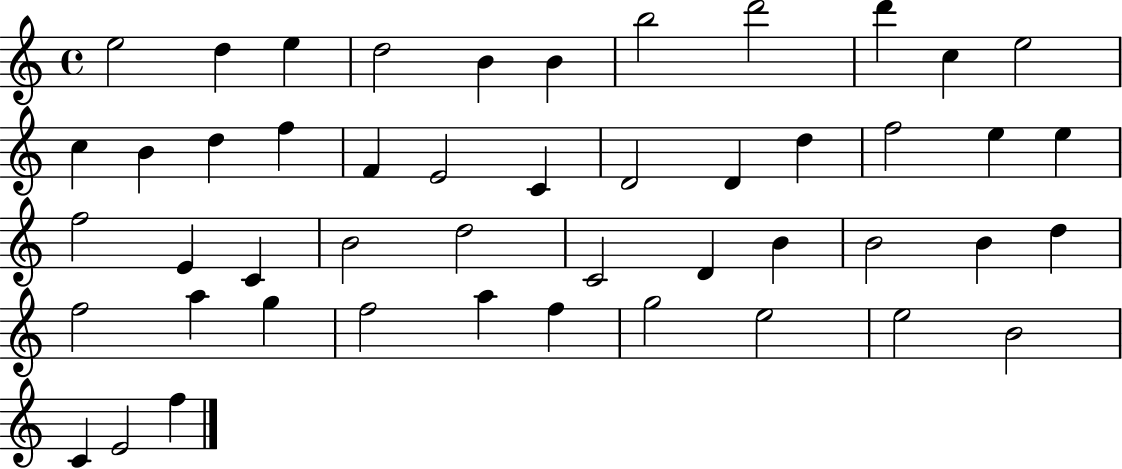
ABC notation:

X:1
T:
M:C
L:1/8
K:C
e4 d2 e2 | d4 B2 B2 | b4 d'4 | d'2 c2 e4 |
c2 B2 d2 f2 | F2 E4 C2 | D4 D2 d2 | f4 e2 e2 |
f4 E2 C2 | B4 d4 | C4 D2 B2 | B4 B2 d2 |
f4 a2 g2 | f4 a2 f2 | g4 e4 | e4 B4 |
C2 E4 f2 |]